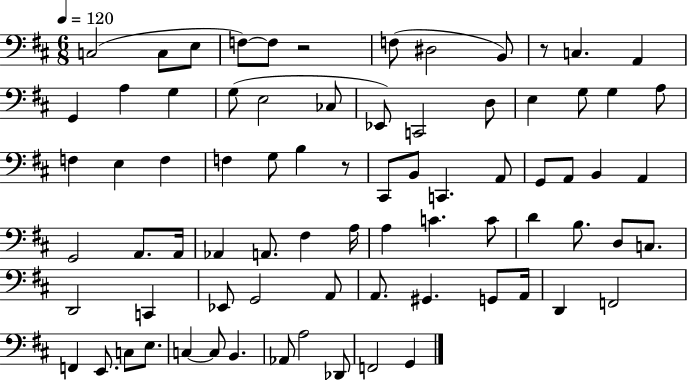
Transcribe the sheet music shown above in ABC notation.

X:1
T:
M:6/8
L:1/8
Q:1/4=120
K:D clef=bass
(=C,4 =C, E, | =F,-) =F, z4 | (=F, ^D,4 B,,) | z =C,3 A,,2 |
G,,2 A,2 G,2 | (G, E,4 _C, | _E,,) =C,,4 D, | E,2 G, G,2 A, |
=F,2 E,2 =F,2 | =F,2 G, B,2 z | C,, B,, =C,,3 A,, | G,, A,, B,,2 A,,2 |
G,,4 A,,3/2 A,,/2 | _A,,2 =A,,3/2 F,2 =A,/2 | A,2 =C3 =C | D2 B,3/2 D, =C,3/2 |
D,,4 =C,,2 | _E,, G,,4 A,, | A,,3/2 ^G,,3 =G,, A,,/2 | D,,2 =F,,4 |
=F,,2 E,,3/2 =C, E,3/2 | =C,2- =C, B,,3 | _A,, =A,4 _D,, | =F,,4 G,,2 |]